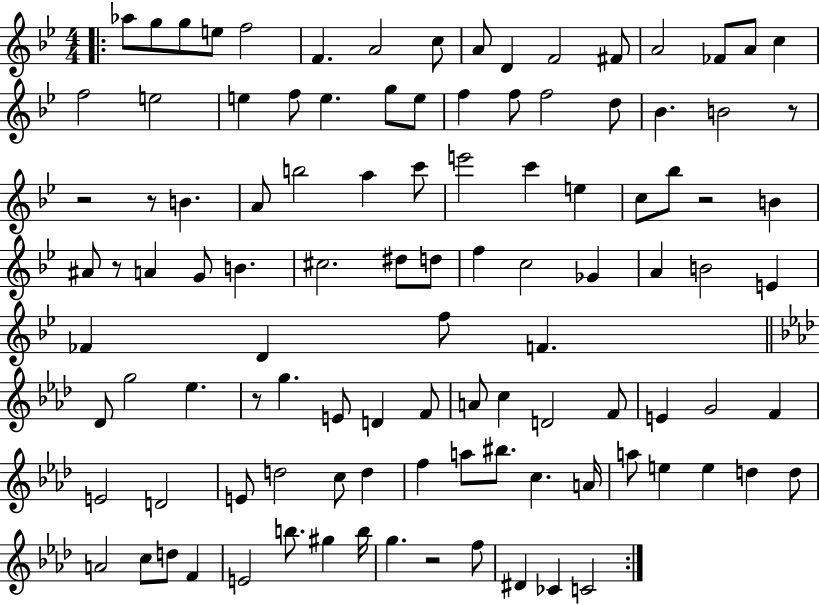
Ab5/e G5/e G5/e E5/e F5/h F4/q. A4/h C5/e A4/e D4/q F4/h F#4/e A4/h Fb4/e A4/e C5/q F5/h E5/h E5/q F5/e E5/q. G5/e E5/e F5/q F5/e F5/h D5/e Bb4/q. B4/h R/e R/h R/e B4/q. A4/e B5/h A5/q C6/e E6/h C6/q E5/q C5/e Bb5/e R/h B4/q A#4/e R/e A4/q G4/e B4/q. C#5/h. D#5/e D5/e F5/q C5/h Gb4/q A4/q B4/h E4/q Fb4/q D4/q F5/e F4/q. Db4/e G5/h Eb5/q. R/e G5/q. E4/e D4/q F4/e A4/e C5/q D4/h F4/e E4/q G4/h F4/q E4/h D4/h E4/e D5/h C5/e D5/q F5/q A5/e B#5/e. C5/q. A4/s A5/e E5/q E5/q D5/q D5/e A4/h C5/e D5/e F4/q E4/h B5/e. G#5/q B5/s G5/q. R/h F5/e D#4/q Cb4/q C4/h